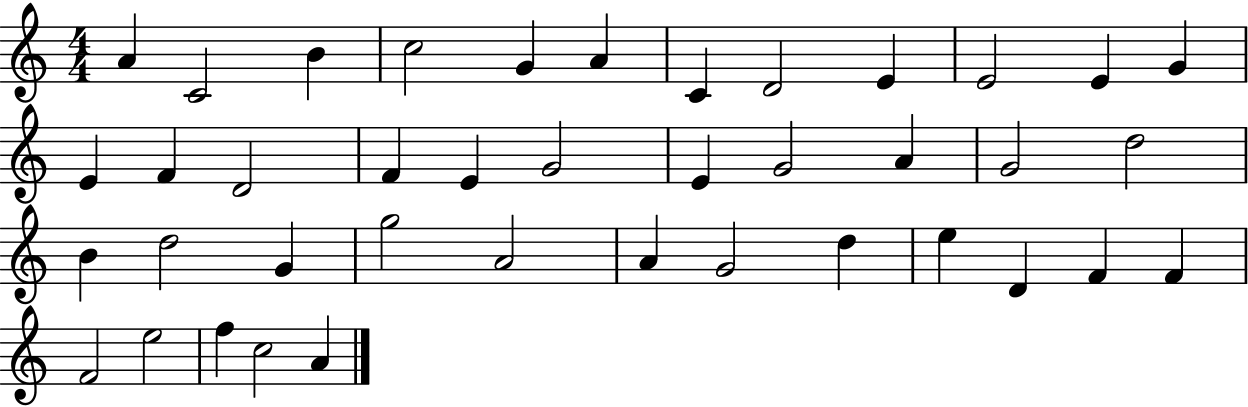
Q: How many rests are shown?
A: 0